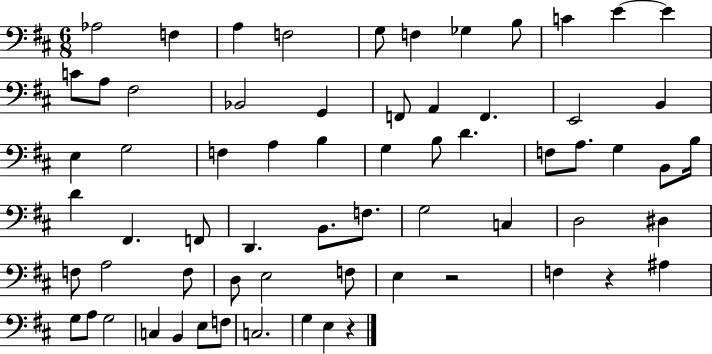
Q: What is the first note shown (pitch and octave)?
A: Ab3